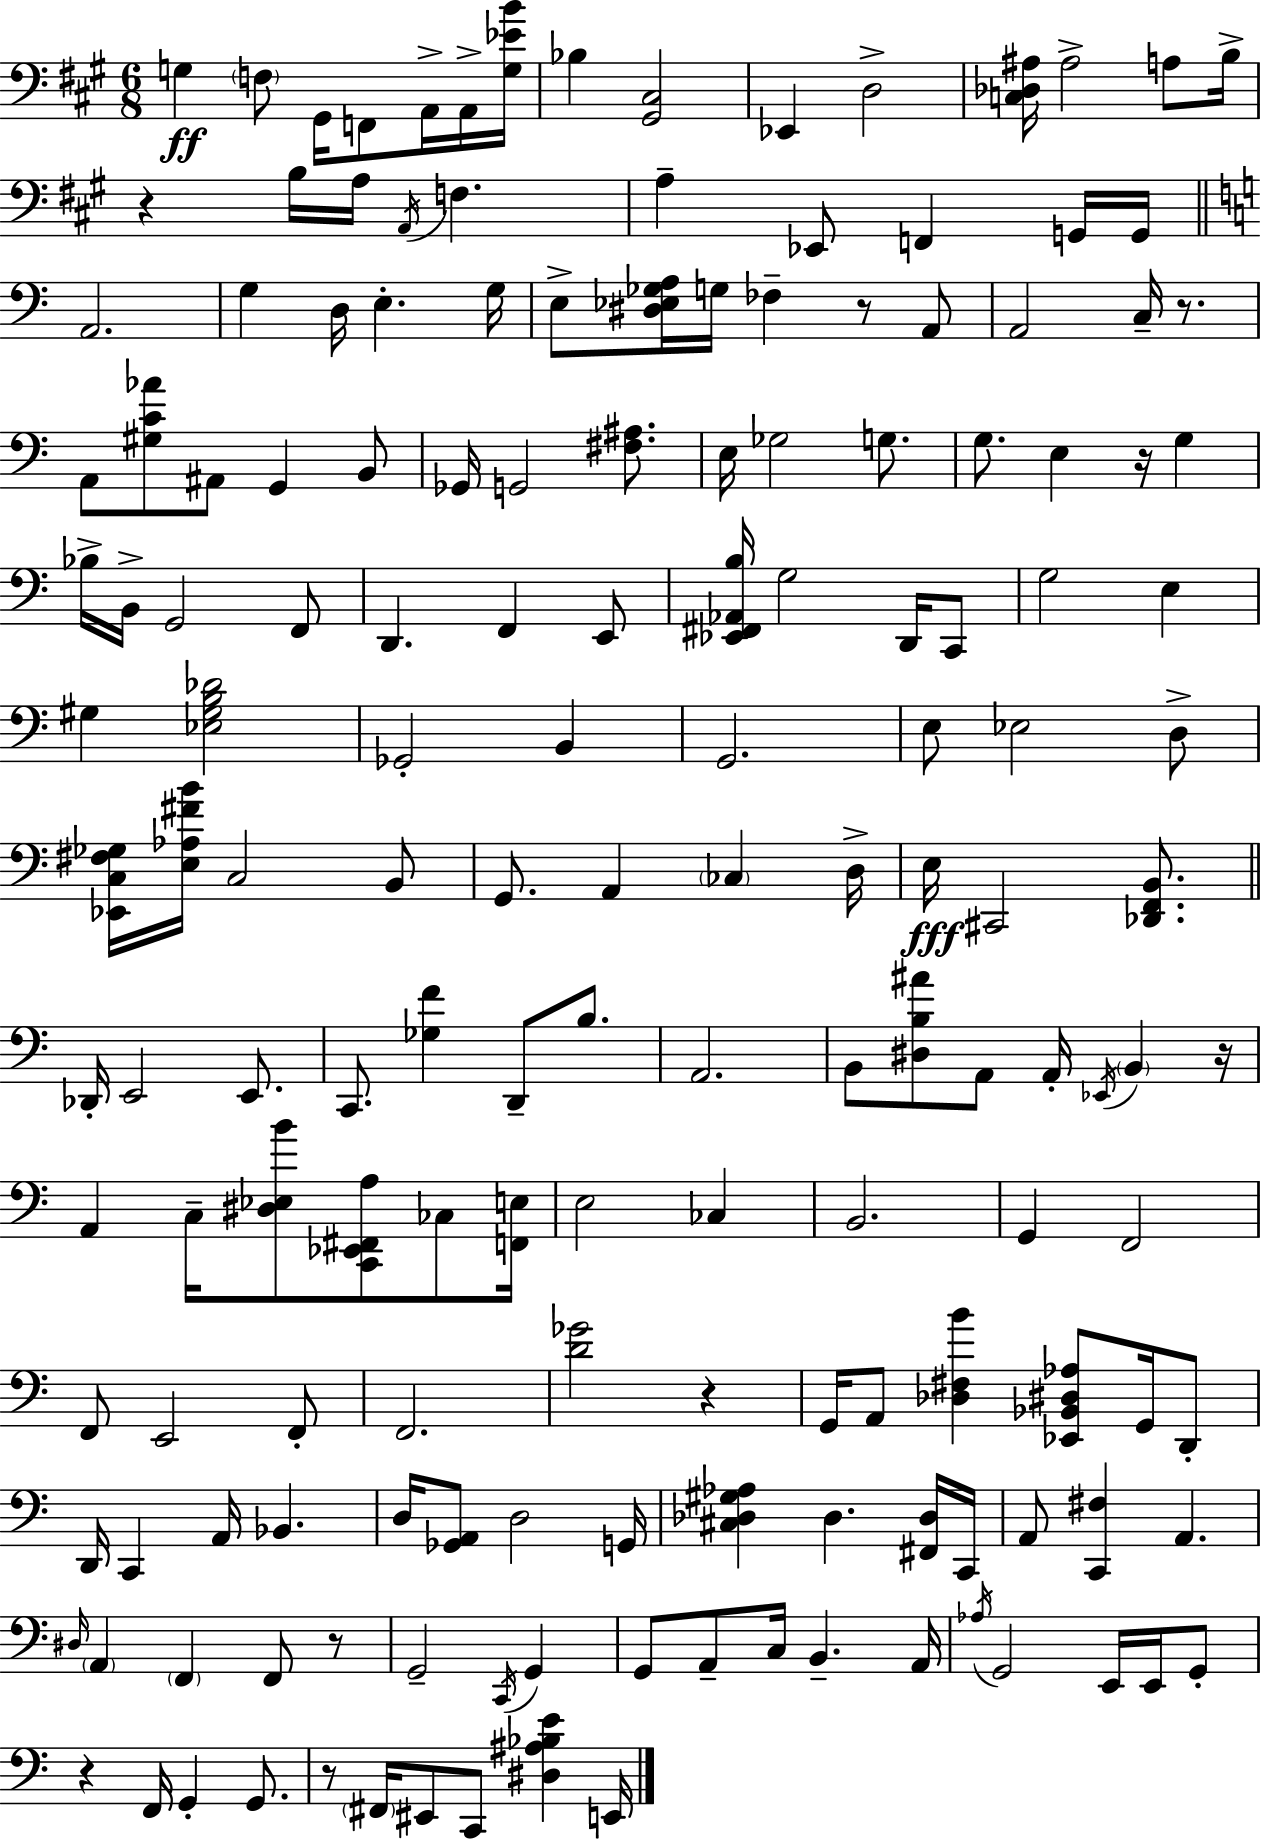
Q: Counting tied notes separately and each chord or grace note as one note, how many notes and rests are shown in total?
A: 167